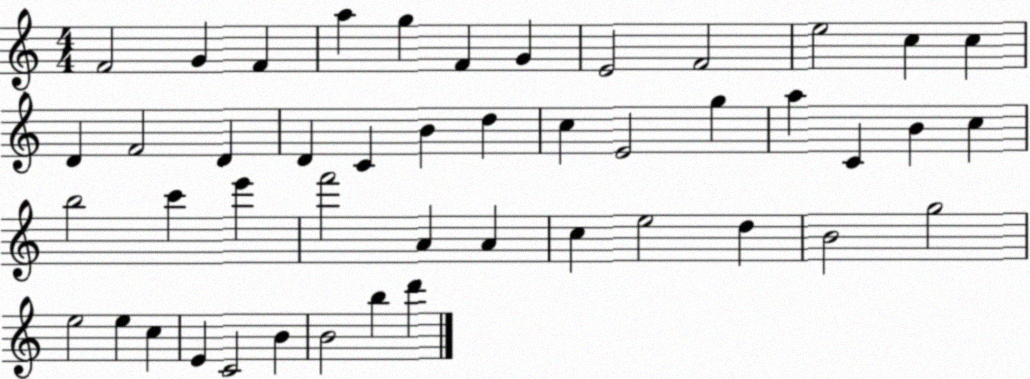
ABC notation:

X:1
T:
M:4/4
L:1/8
K:C
F4 G2 F2 | a2 g2 F2 G2 | E4 F4 | e4 c2 c2 |
D2 F4 D2 | D2 C2 B2 d2 | c2 E4 g2 | a2 C2 B2 c2 |
b4 c'2 e'2 | f'4 A2 A2 | c2 e4 d2 | B4 g4 |
e4 e2 c2 | E2 C4 B2 | B4 b2 d'2 |]